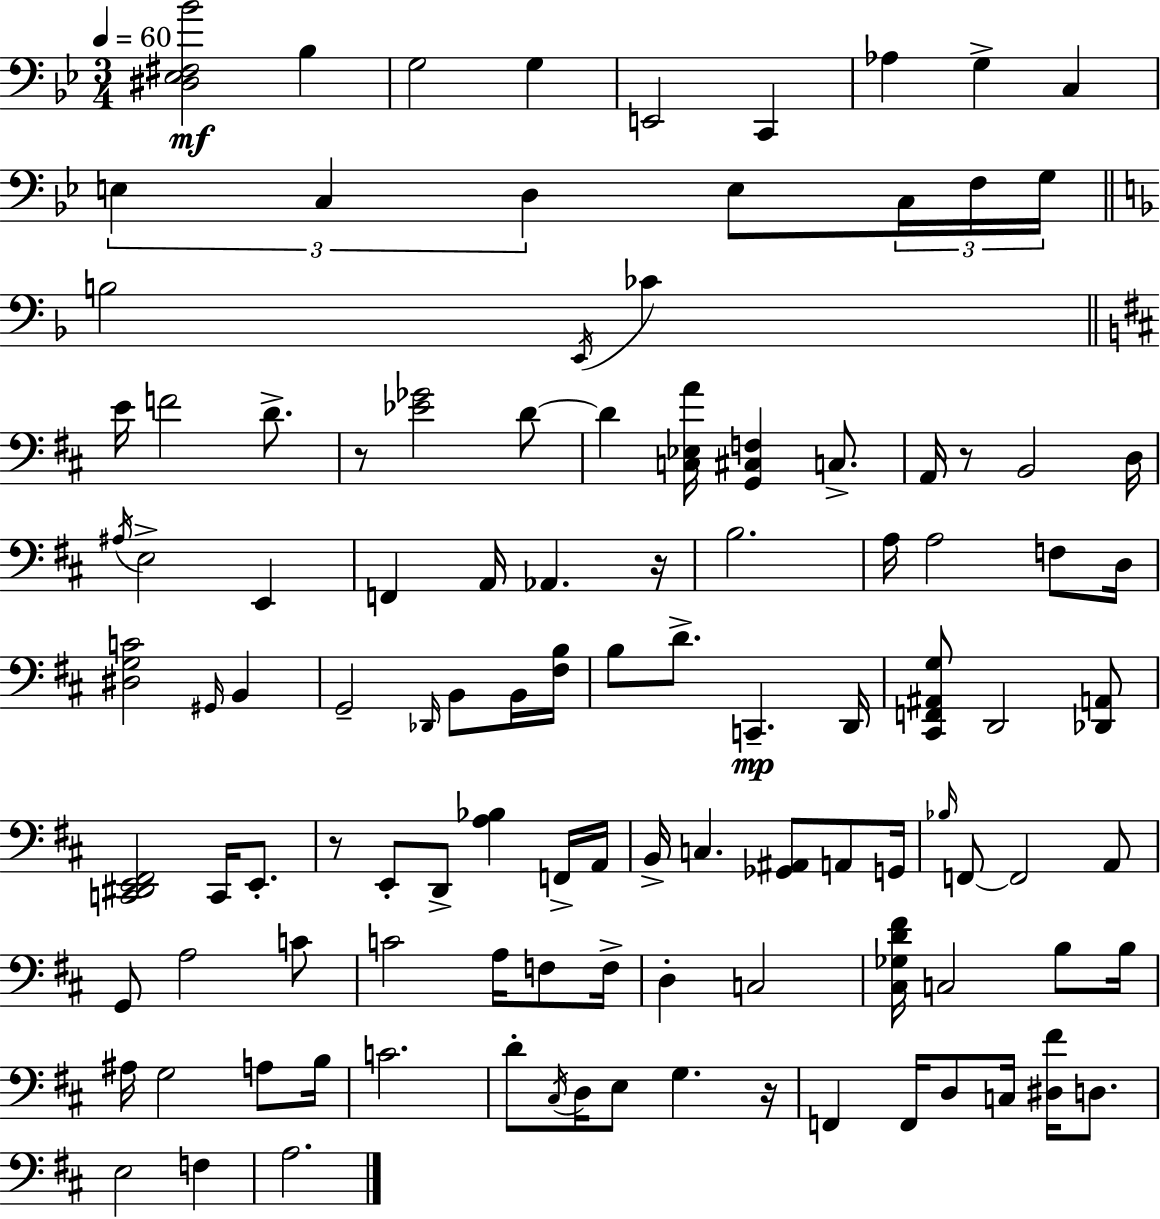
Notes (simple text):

[D#3,Eb3,F#3,Bb4]/h Bb3/q G3/h G3/q E2/h C2/q Ab3/q G3/q C3/q 3(E3/q C3/q D3/q) E3/e 3(C3/s F3/s G3/s) B3/h {E2/s} Cb4/q E4/s F4/h D4/e. R/e [Eb4,Gb4]/h D4/e D4/q [C3,Eb3,A4]/s [G2,C#3,F3]/q C3/e. A2/s R/e B2/h D3/s {A#3/s} E3/h E2/q F2/q A2/s Ab2/q. R/s B3/h. A3/s A3/h F3/e D3/s [D#3,G3,C4]/h {G#2/s} B2/q G2/h {Db2/s} B2/e B2/s [F#3,B3]/s B3/e D4/e. C2/q. D2/s [C#2,F2,A#2,G3]/e D2/h [Db2,A2]/e [C2,D#2,E2,F#2]/h C2/s E2/e. R/e E2/e D2/e [A3,Bb3]/q F2/s A2/s B2/s C3/q. [Gb2,A#2]/e A2/e G2/s {Bb3/s} F2/e F2/h A2/e G2/e A3/h C4/e C4/h A3/s F3/e F3/s D3/q C3/h [C#3,Gb3,D4,F#4]/s C3/h B3/e B3/s A#3/s G3/h A3/e B3/s C4/h. D4/e {C#3/s} D3/s E3/e G3/q. R/s F2/q F2/s D3/e C3/s [D#3,F#4]/s D3/e. E3/h F3/q A3/h.